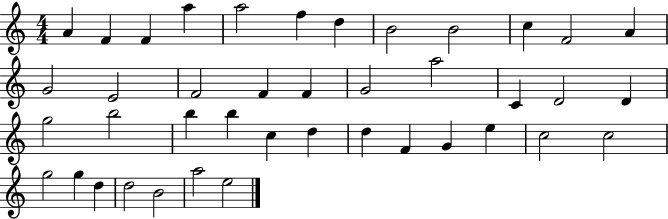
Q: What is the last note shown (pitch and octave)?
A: E5